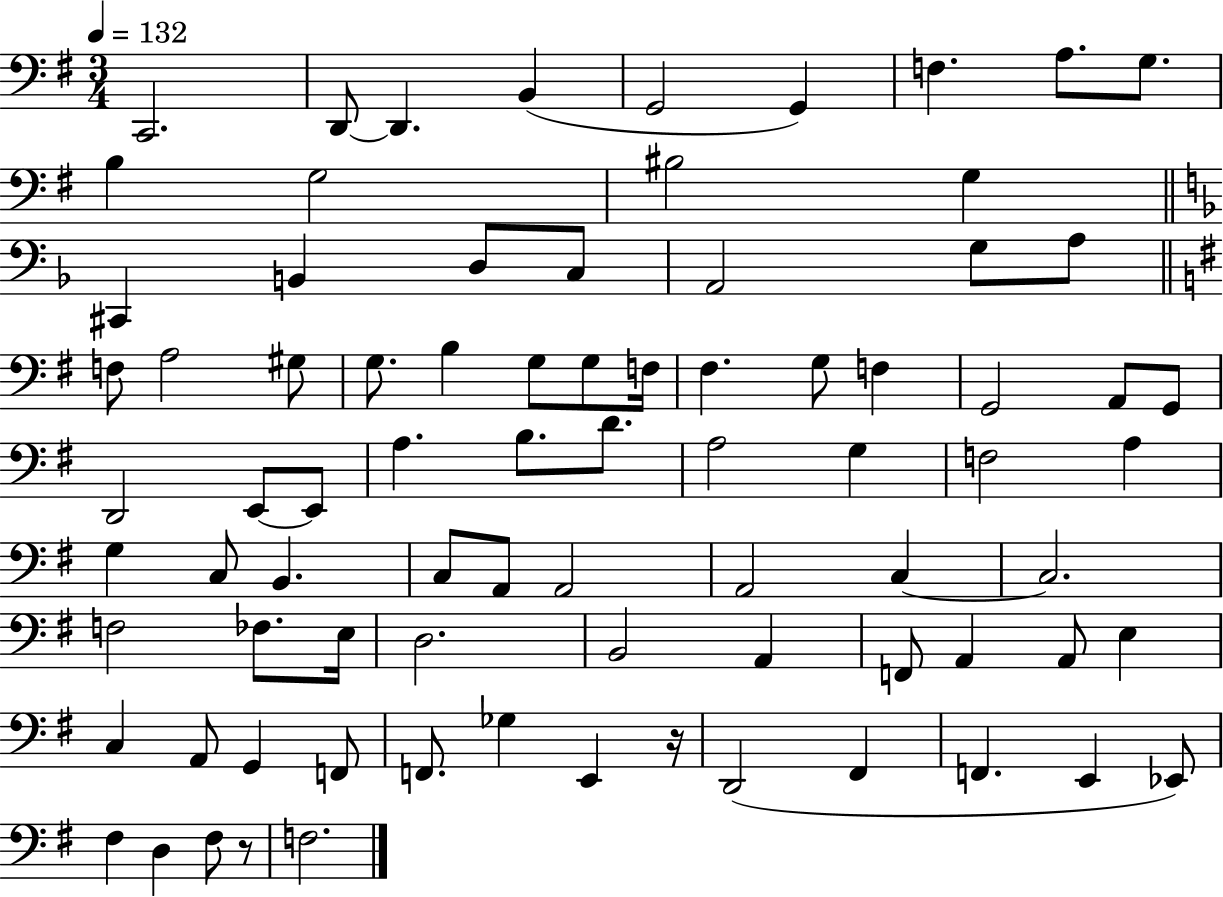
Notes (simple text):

C2/h. D2/e D2/q. B2/q G2/h G2/q F3/q. A3/e. G3/e. B3/q G3/h B#3/h G3/q C#2/q B2/q D3/e C3/e A2/h G3/e A3/e F3/e A3/h G#3/e G3/e. B3/q G3/e G3/e F3/s F#3/q. G3/e F3/q G2/h A2/e G2/e D2/h E2/e E2/e A3/q. B3/e. D4/e. A3/h G3/q F3/h A3/q G3/q C3/e B2/q. C3/e A2/e A2/h A2/h C3/q C3/h. F3/h Fb3/e. E3/s D3/h. B2/h A2/q F2/e A2/q A2/e E3/q C3/q A2/e G2/q F2/e F2/e. Gb3/q E2/q R/s D2/h F#2/q F2/q. E2/q Eb2/e F#3/q D3/q F#3/e R/e F3/h.